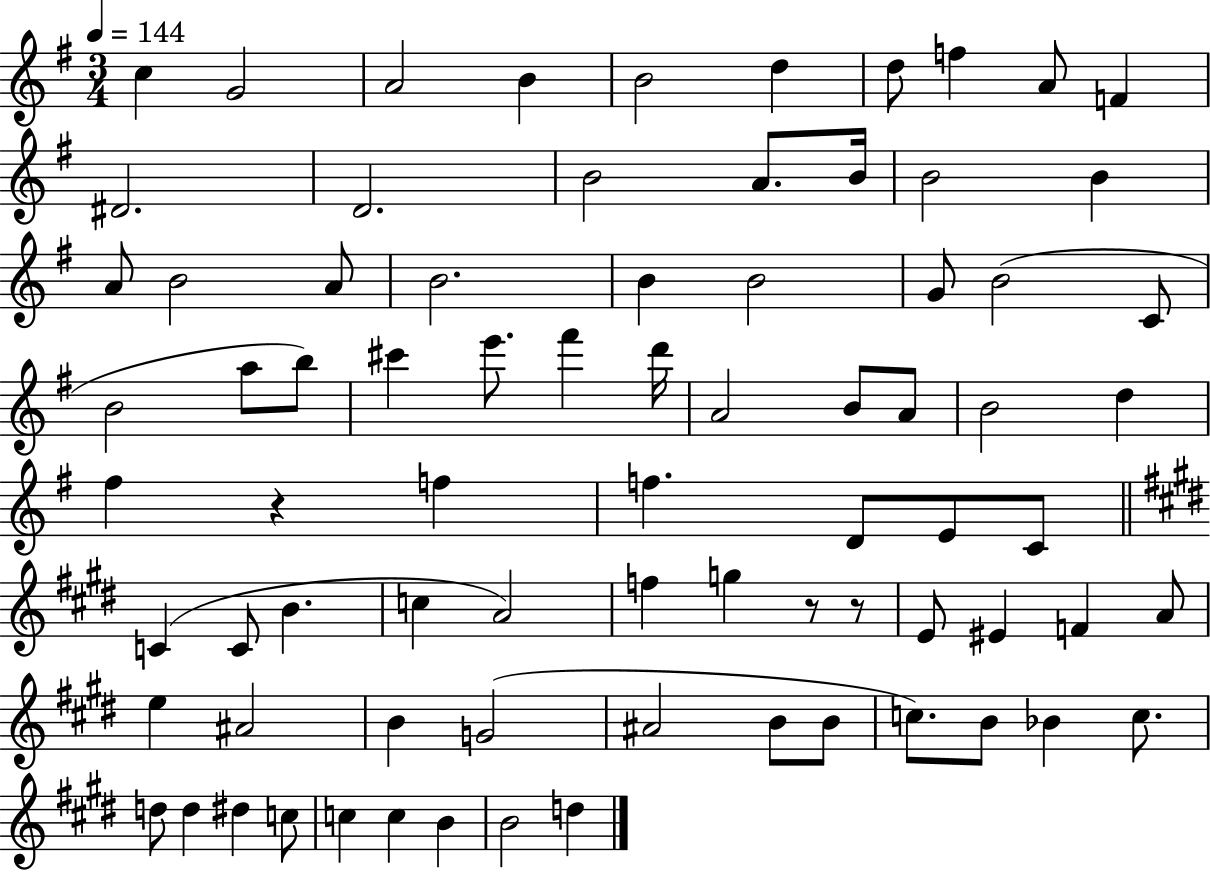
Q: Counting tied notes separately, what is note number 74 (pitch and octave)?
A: B4